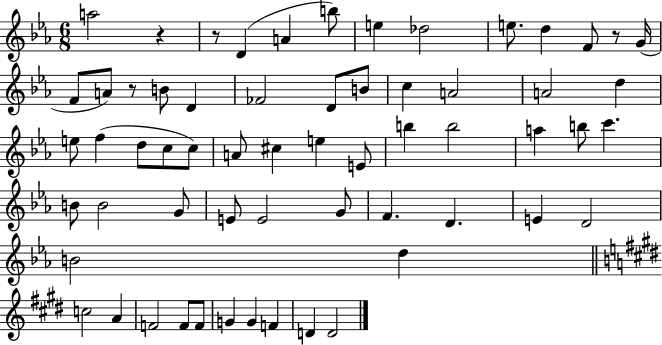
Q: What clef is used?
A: treble